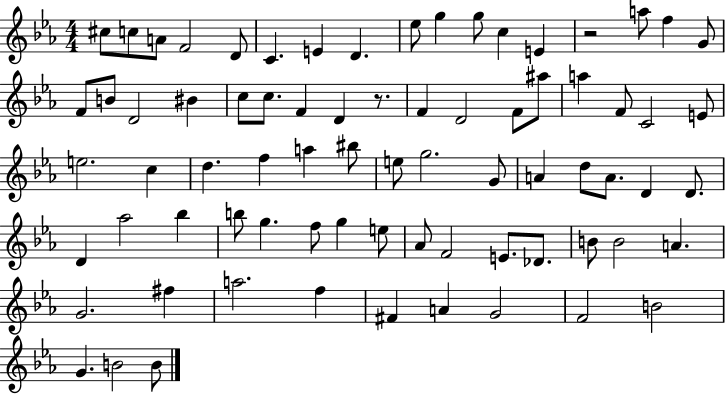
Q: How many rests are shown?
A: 2